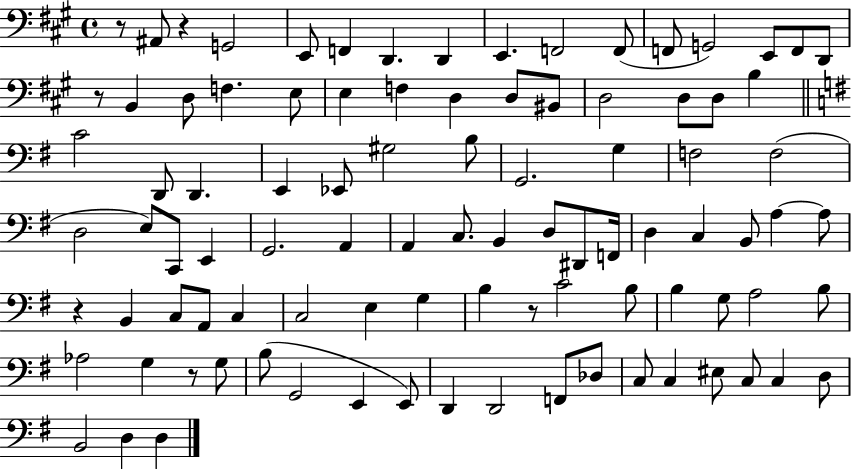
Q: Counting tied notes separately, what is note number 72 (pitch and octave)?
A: G3